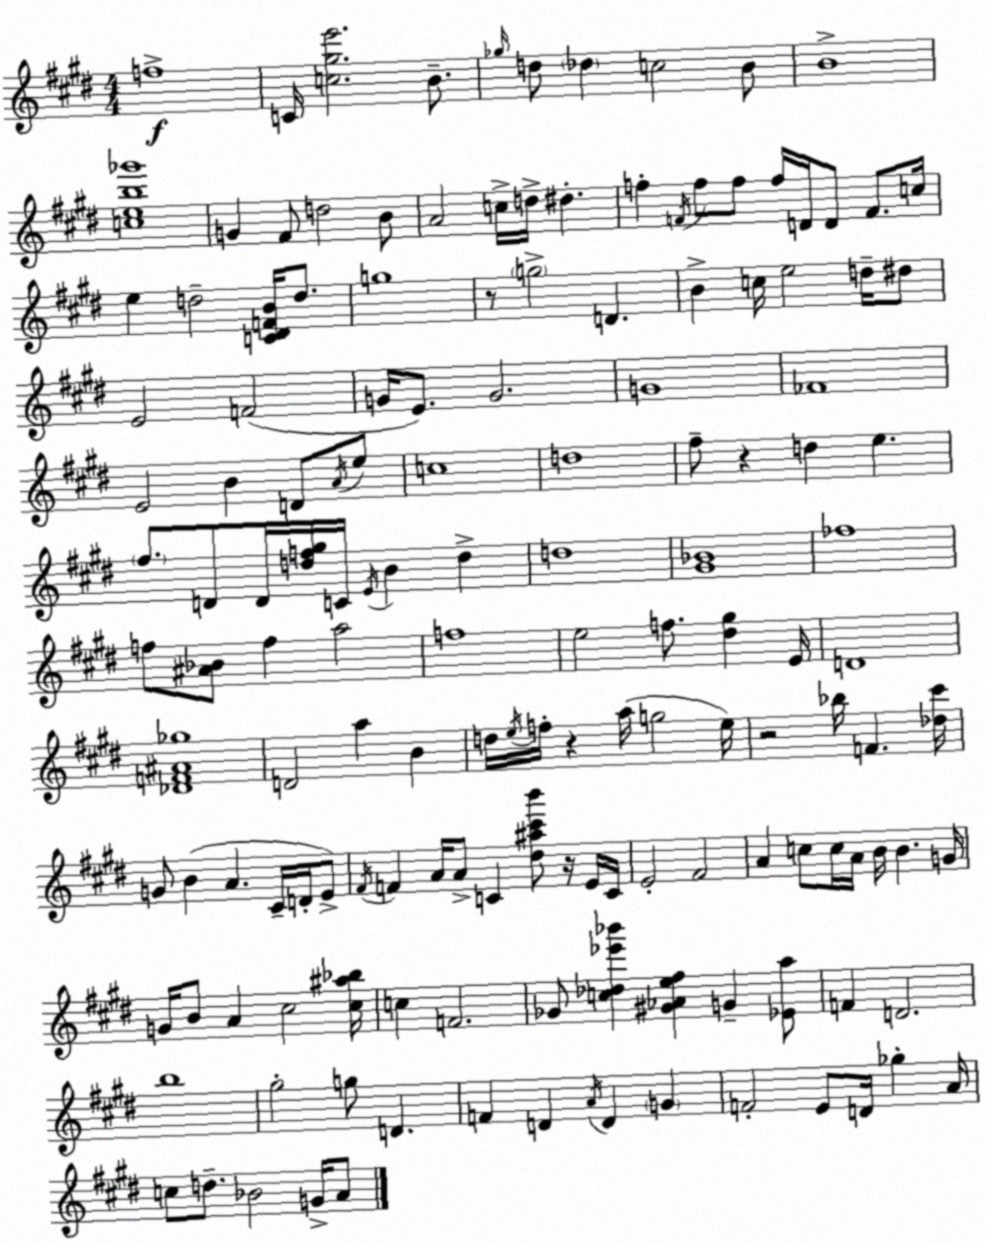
X:1
T:
M:4/4
L:1/8
K:E
!f!!accent!=f8 | =C/2 [=cge']6 !tenuto!B3/2 | {_g/2} =d _d2 =c4 B | !accent!B8 |
[=ceb_g']8 | =G2 F =d4 B | A4 !accent!=c/2 !accent!=d/2 .^d3 | .=f2 {/=F/2} =f =f =f/2 =D/2 =D =F3/2 =c/2 |
e2 !tenuto!=d4 [=C^D=FB]/2 =d3/2 | =g8 | z !accent!=g4 =D3 | !accent!B2 =c/2 e4 !tenuto!=d/2 ^d |
E4 (=F4 | =G/2 E3/2) =G6 | =G8 | _F8 |
E4 B2 =D {/A/2} e | =c8 | =d8 | !tenuto!f z2 =d2 e3 |
f3/2 =D =D/2 [=d=fg]/2 =C/2 {/E/2} B2 !accent!=d2 | =d8 | [G_B]8 | _f8 |
=f [^A_B] =f2 =a4 | =f8 | e4 =f3/2 [dg]2 E/2 | =D8 |
[_D=F^A_g]8 | =D4 a2 B2 | =d/2 {/e/2} .=f/2 z2 (a/2 =g4 e/2) | z4 _b/2 =F3 [_dc']/2 |
=G (B2 A3 !tenuto!C/2 .=D/2 !accent!E) | {/F/2} =F2 A/2 !accent!A =C2 [d^a^c'b'] z/2 E/2 =C/2 | .E4 F4 | A2 =c =c/2 A/2 B/2 B3 =G/2 |
=G/2 B A2 c4 [c^a_b]/2 | =c2 =F6 | _G [=c_d_e'_b']2 [^G_A=ef]2 !tenuto!=G2 [_E=a] | =F2 =D6 |
b8 | .g4 =g =D3 | =F2 =D2 {/A/2} =D2 =G2 | .=F4 E =D/2 ._g2 A/2 |
=c !tenuto!=d3/2 _B4 !accent!=G/2 A |]